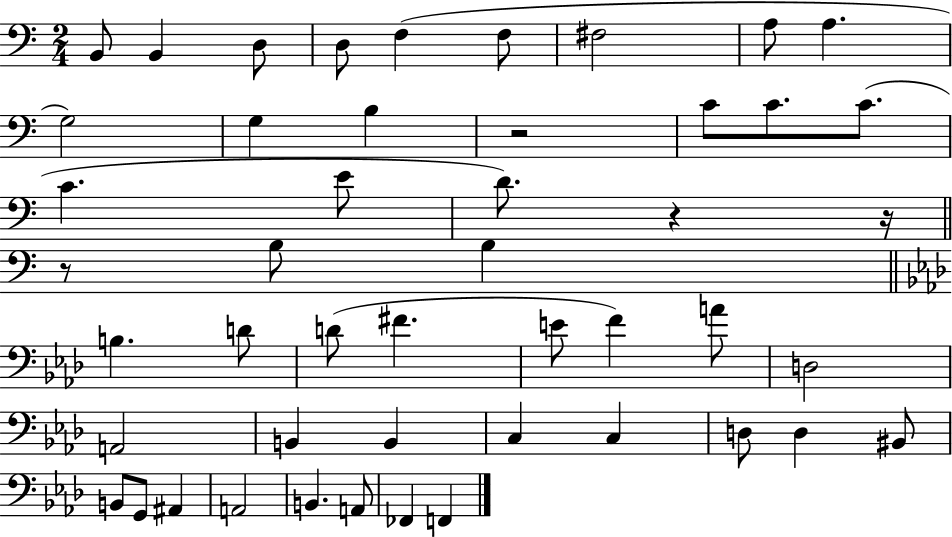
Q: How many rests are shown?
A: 4